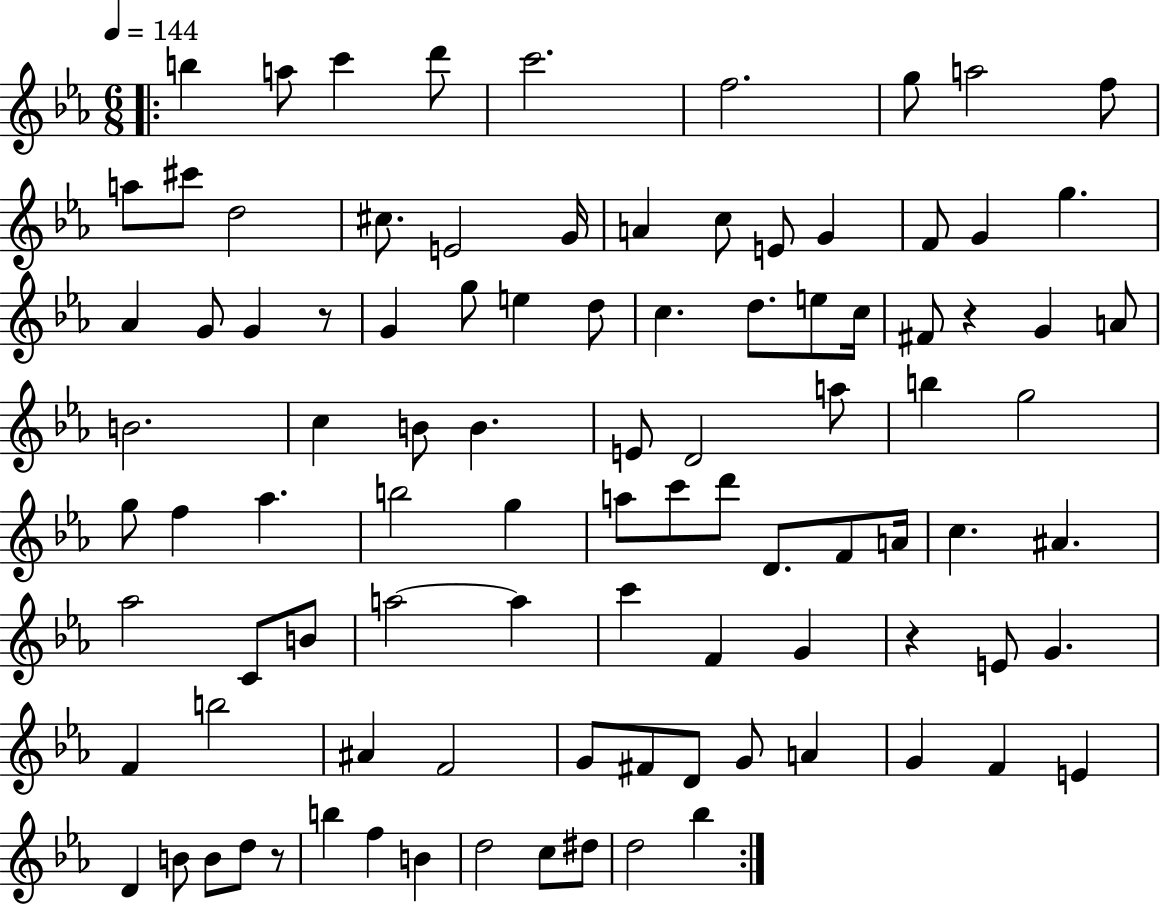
{
  \clef treble
  \numericTimeSignature
  \time 6/8
  \key ees \major
  \tempo 4 = 144
  \repeat volta 2 { \bar ".|:" b''4 a''8 c'''4 d'''8 | c'''2. | f''2. | g''8 a''2 f''8 | \break a''8 cis'''8 d''2 | cis''8. e'2 g'16 | a'4 c''8 e'8 g'4 | f'8 g'4 g''4. | \break aes'4 g'8 g'4 r8 | g'4 g''8 e''4 d''8 | c''4. d''8. e''8 c''16 | fis'8 r4 g'4 a'8 | \break b'2. | c''4 b'8 b'4. | e'8 d'2 a''8 | b''4 g''2 | \break g''8 f''4 aes''4. | b''2 g''4 | a''8 c'''8 d'''8 d'8. f'8 a'16 | c''4. ais'4. | \break aes''2 c'8 b'8 | a''2~ a''4 | c'''4 f'4 g'4 | r4 e'8 g'4. | \break f'4 b''2 | ais'4 f'2 | g'8 fis'8 d'8 g'8 a'4 | g'4 f'4 e'4 | \break d'4 b'8 b'8 d''8 r8 | b''4 f''4 b'4 | d''2 c''8 dis''8 | d''2 bes''4 | \break }
}